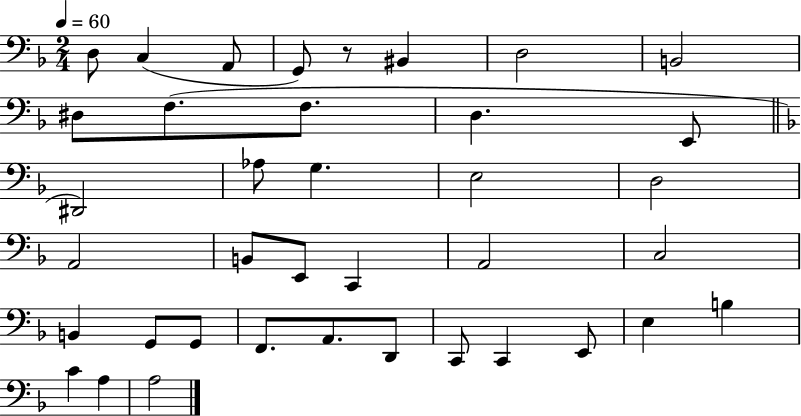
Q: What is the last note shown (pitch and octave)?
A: A3